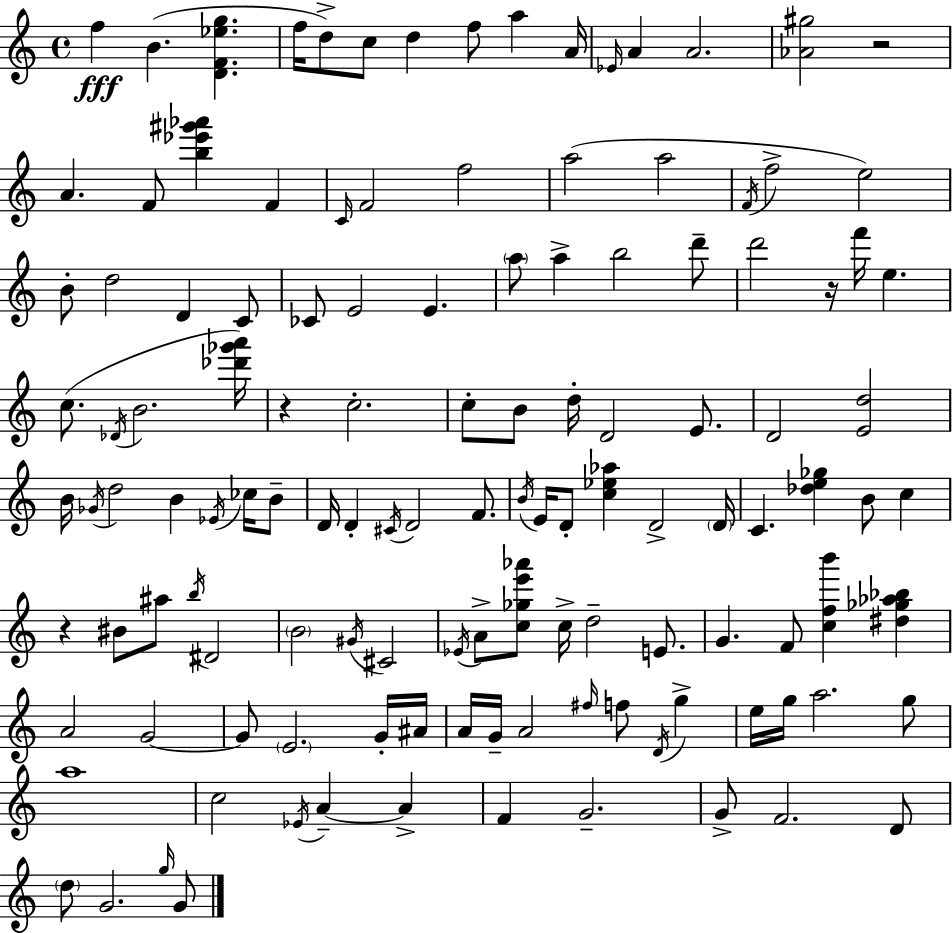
X:1
T:
M:C
L:1/8
K:Am
!fff!f2 (B3 [DF_eg]3 | f/2 !accent!d) c d2 f a2 A/2 | {_E/2} A2 A6 | [_A^g]4 z4 |
A3 F [b_e'^g'_a']2 F2 | {C/2} F4 f4 | (a4 a4 | {/F/2} !accent!f4 e4) |
.B d4 D2 C | _C E4 E3 | a !accent!a2 b4 !tenuto!d' | d'4 z/2 f'/2 e3 |
(c3/2 {/_D/2} B6 [_d'_g'a']/2) | z2 .c6 | .c B .d/2 D4 E3/2 | D4 [Ed]4 |
B/2 {/_G/2} d4 B2 {/_E/2} _c/2 !tenuto!B | D/2 .D2 {/^C/2} D4 F3/2 | {/B/2} E/2 .D [c_e_a]2 !accent!D4 D/2 | C3 [_de_g]2 B c2 |
z2 ^B ^a {/=b/2} ^D4 | B4 {/^G/2} ^C4 | {/_E/2} !accent!A [c_g=e'_a'] !accent!c/2 !tenuto!d4 =E3/2 | G3 F [cfb']2 [^d_g_a_b]2 |
A4 G4- | G E6 .G/2 ^A/2 | A/2 !tenuto!G/2 A4 {^f/2} =f {/D/2} !accent!g2 | e/2 g/2 a6 g |
a8 | c4 {/_E/2} !tenuto!A2- !accent!A2 | F2 !tenuto!G6 | !accent!G F6 D |
d G6 {g/2} G |]